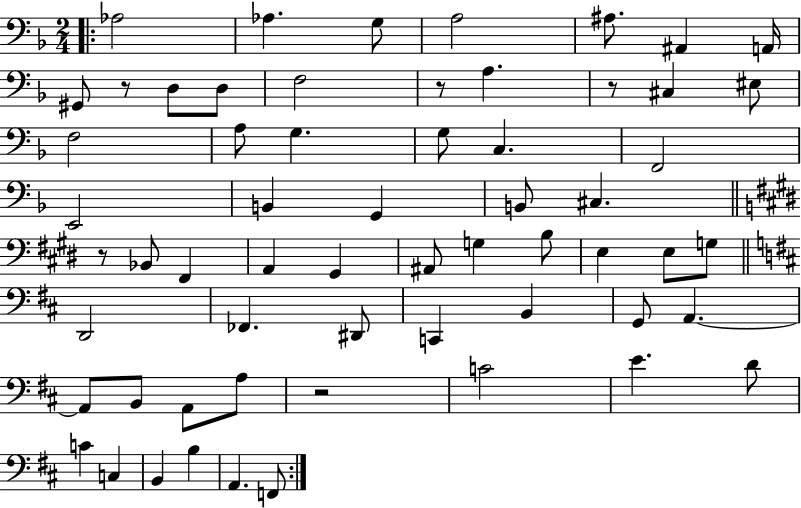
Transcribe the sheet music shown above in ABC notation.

X:1
T:
M:2/4
L:1/8
K:F clef=bass
|: _A,4 | _A,3 G, | A,4 | ^A,3/2 ^A,,2 =A,,/2 |
^G,, z D, D, | F,4 | z A,3 | z ^C,2 ^E, |
F,4 | A, G,3 | G, C,3 | F,,4 |
E,,4 | =B,,2 G,,2 | =B,, ^C,3 ||
K:E clef=bass
z _B,, F,,2 | A,,2 G,,2 | ^A,, =G,2 B, | E,2 E, =G, ||
K:Bm clef=bass
D,,4 | _F,,3 ^D,, | =C,,2 B,,2 | G,, A,,3- |
A,, B,, A,, A, | z4 | =C4 | E3 D |
=C2 =C,2 | B,,2 B,2 | A,,3 =F,, :|